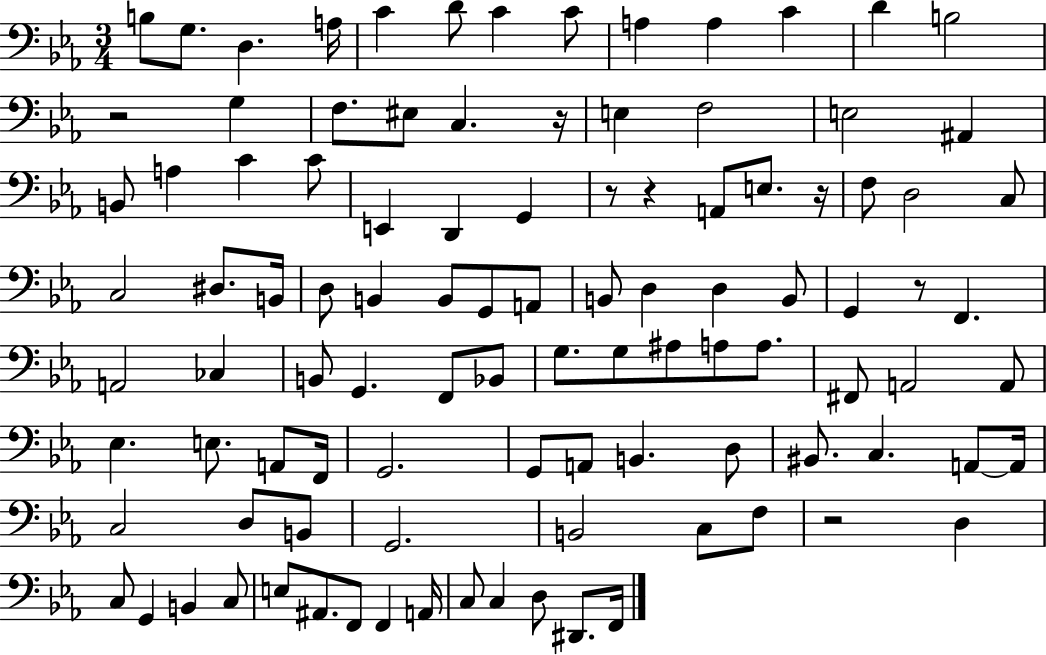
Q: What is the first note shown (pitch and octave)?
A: B3